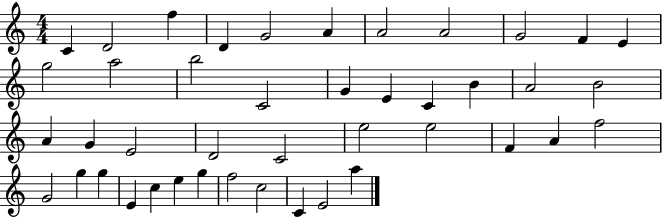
X:1
T:
M:4/4
L:1/8
K:C
C2 D4 f2 | D2 G4 A2 | A4 A4 | G4 F2 E2 |
g4 a4 | b4 C4 | G2 E2 C2 B2 | A4 B4 |
A2 G2 E4 | D4 C4 | e4 e4 | F2 A2 f4 |
G4 g2 g2 | E2 c2 e2 g2 | f4 c4 | C2 E4 a2 |]